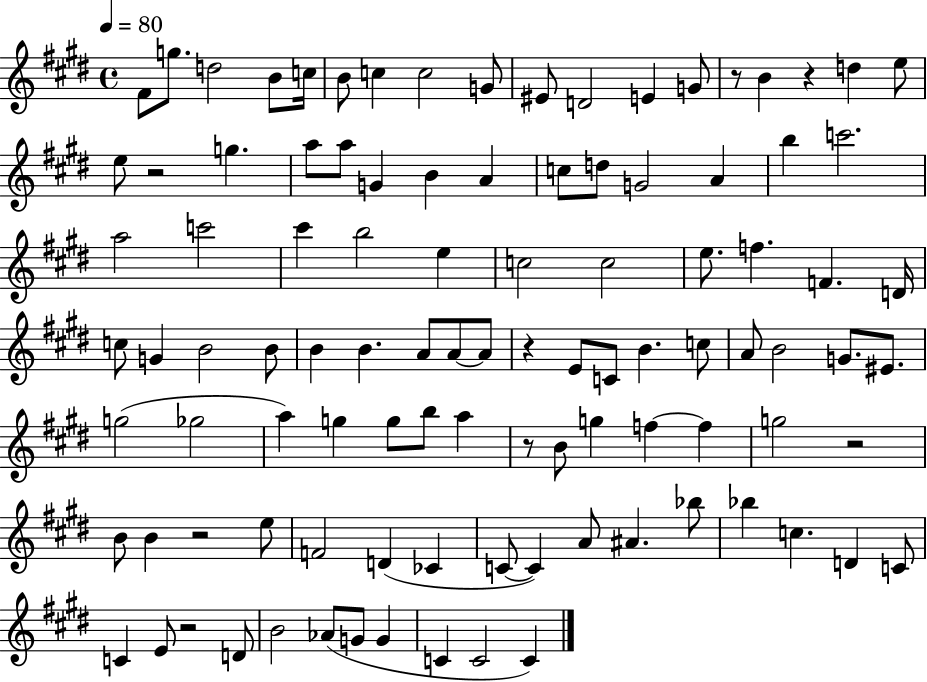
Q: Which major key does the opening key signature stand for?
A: E major